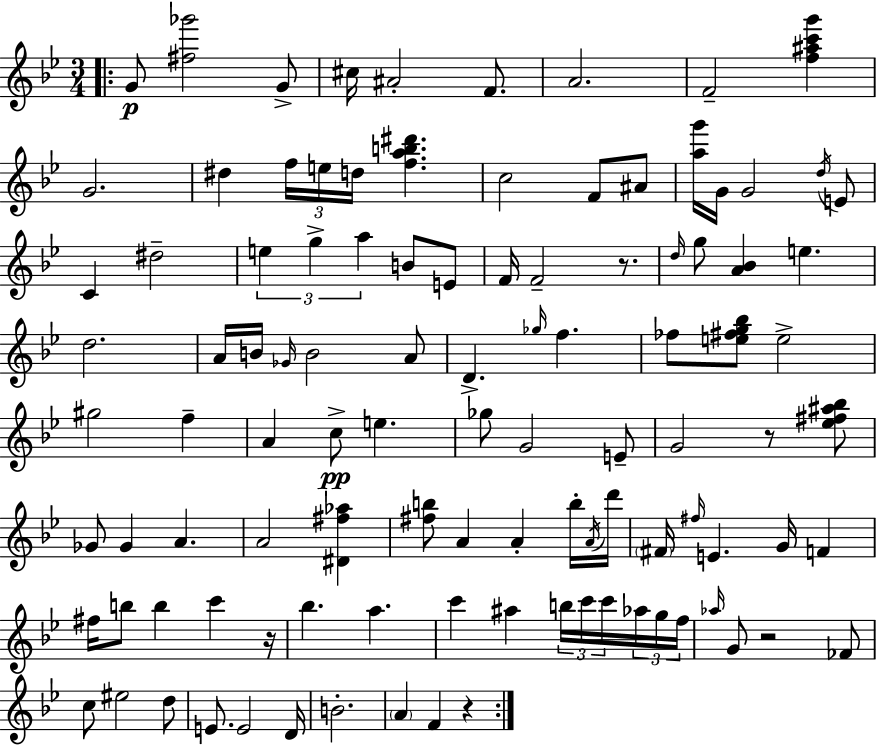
{
  \clef treble
  \numericTimeSignature
  \time 3/4
  \key bes \major
  \repeat volta 2 { \bar ".|:" g'8\p <fis'' ges'''>2 g'8-> | cis''16 ais'2-. f'8. | a'2. | f'2-- <f'' ais'' c''' g'''>4 | \break g'2. | dis''4 \tuplet 3/2 { f''16 e''16 d''16 } <f'' a'' b'' dis'''>4. | c''2 f'8 ais'8 | <a'' g'''>16 g'16 g'2 \acciaccatura { d''16 } e'8 | \break c'4 dis''2-- | \tuplet 3/2 { e''4 g''4-> a''4 } b'8 e'8 | f'16 f'2-- r8. | \grace { d''16 } g''8 <a' bes'>4 e''4. | \break d''2. | a'16 b'16 \grace { ges'16 } b'2 a'8 | d'4.-> \grace { ges''16 } f''4. | fes''8 <e'' fis'' g'' bes''>8 e''2-> | \break gis''2 f''4-- | a'4 c''8->\pp e''4. | ges''8 g'2 e'8-- | g'2 r8 <ees'' fis'' ais'' bes''>8 | \break ges'8 ges'4 a'4. | a'2 <dis' fis'' aes''>4 | <fis'' b''>8 a'4 a'4-. b''16-. \acciaccatura { a'16 } d'''16 | \parenthesize fis'16 \grace { fis''16 } e'4. g'16 f'4 | \break fis''16 b''8 b''4 c'''4 r16 | bes''4. a''4. | c'''4 ais''4 \tuplet 3/2 { b''16 c'''16 c'''16 } \tuplet 3/2 { aes''16 g''16 f''16 } | \grace { aes''16 } g'8 r2 fes'8 | \break c''8 eis''2 d''8 | e'8. e'2 d'16 | b'2.-. | \parenthesize a'4 f'4 r4 | \break }
}